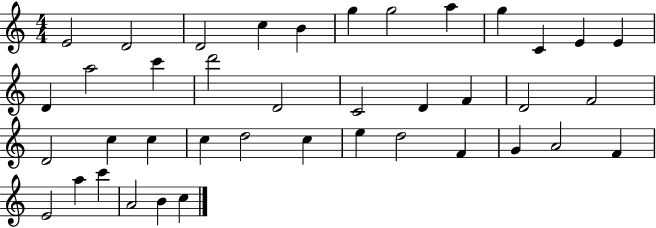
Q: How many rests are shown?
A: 0